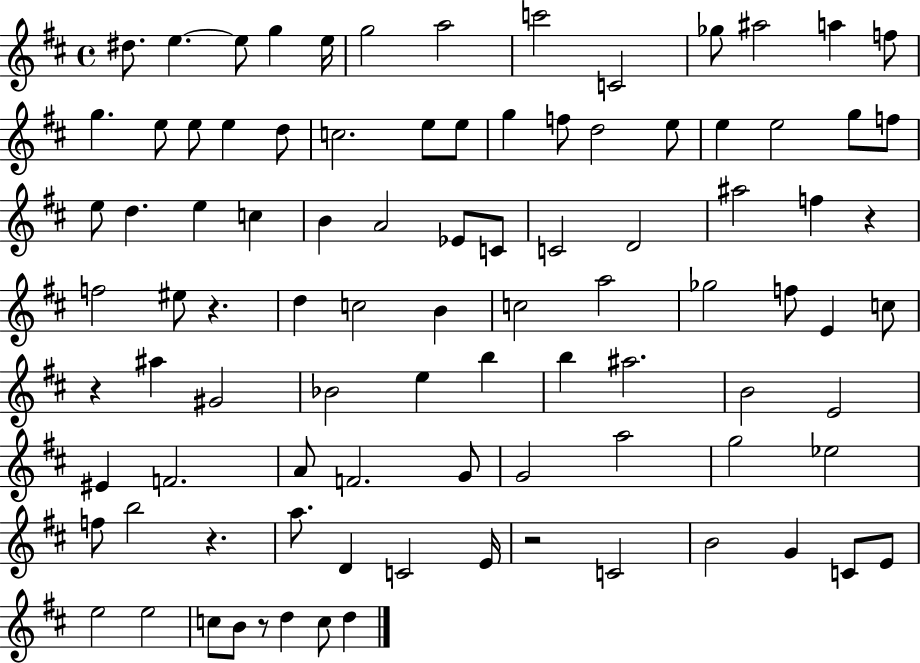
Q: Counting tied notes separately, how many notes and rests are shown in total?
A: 94